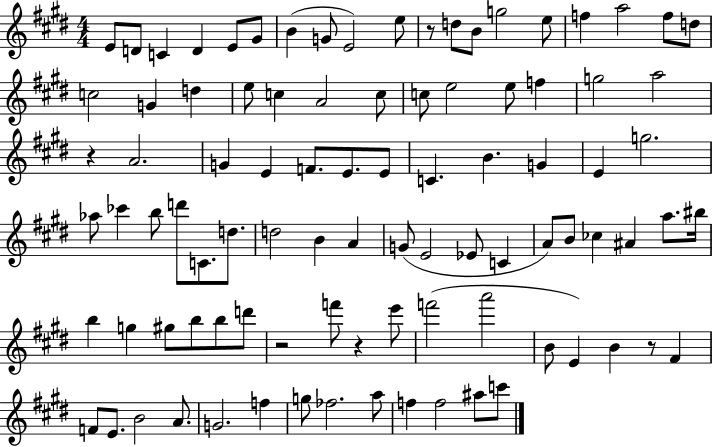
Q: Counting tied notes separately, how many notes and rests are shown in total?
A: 93